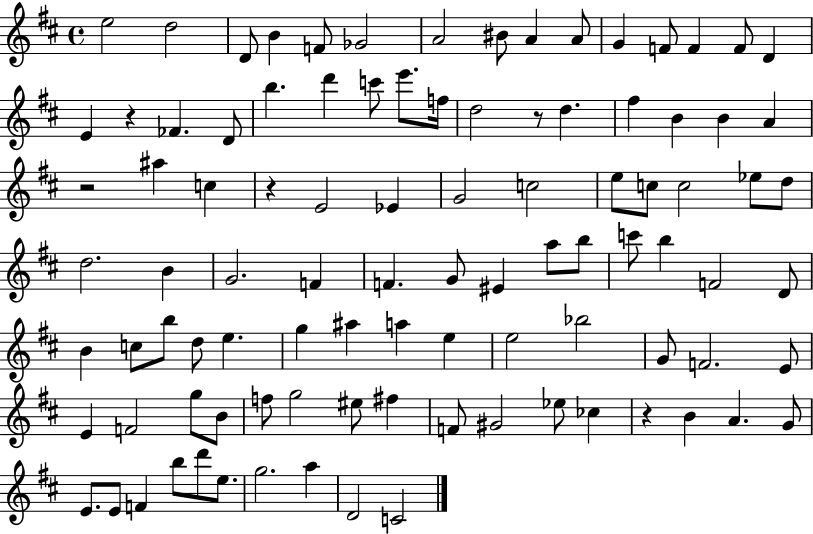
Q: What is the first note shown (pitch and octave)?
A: E5